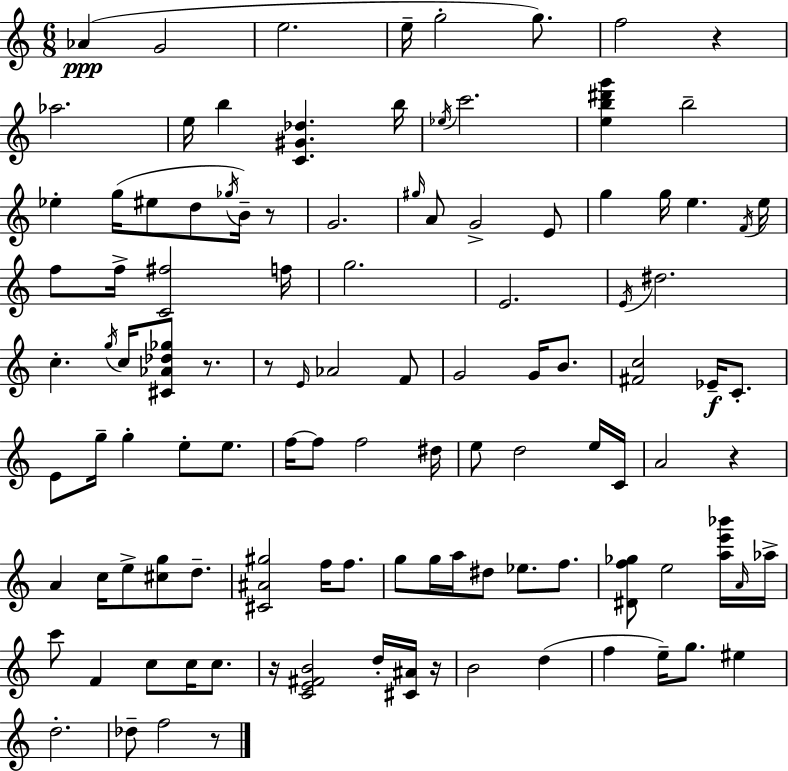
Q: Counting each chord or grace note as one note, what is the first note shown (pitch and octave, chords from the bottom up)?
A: Ab4